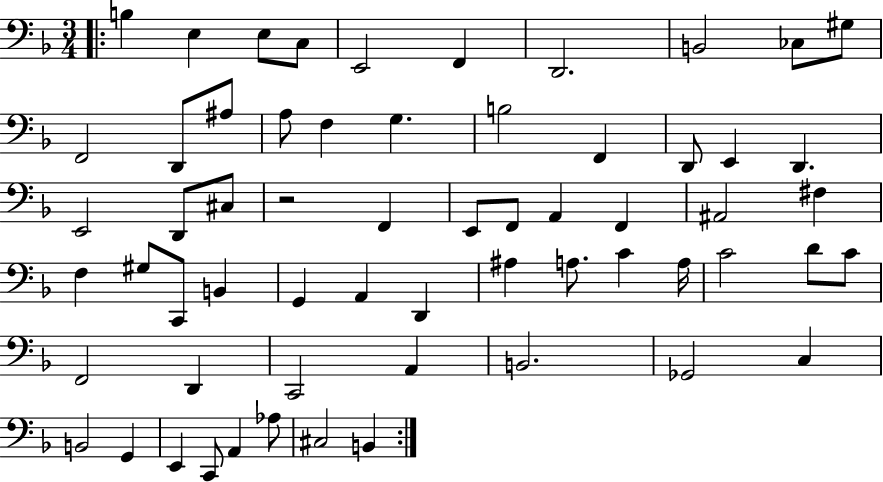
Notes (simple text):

B3/q E3/q E3/e C3/e E2/h F2/q D2/h. B2/h Cb3/e G#3/e F2/h D2/e A#3/e A3/e F3/q G3/q. B3/h F2/q D2/e E2/q D2/q. E2/h D2/e C#3/e R/h F2/q E2/e F2/e A2/q F2/q A#2/h F#3/q F3/q G#3/e C2/e B2/q G2/q A2/q D2/q A#3/q A3/e. C4/q A3/s C4/h D4/e C4/e F2/h D2/q C2/h A2/q B2/h. Gb2/h C3/q B2/h G2/q E2/q C2/e A2/q Ab3/e C#3/h B2/q